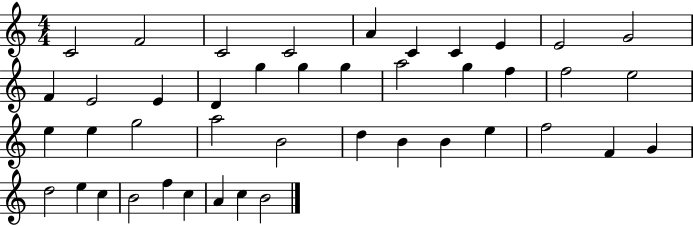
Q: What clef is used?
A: treble